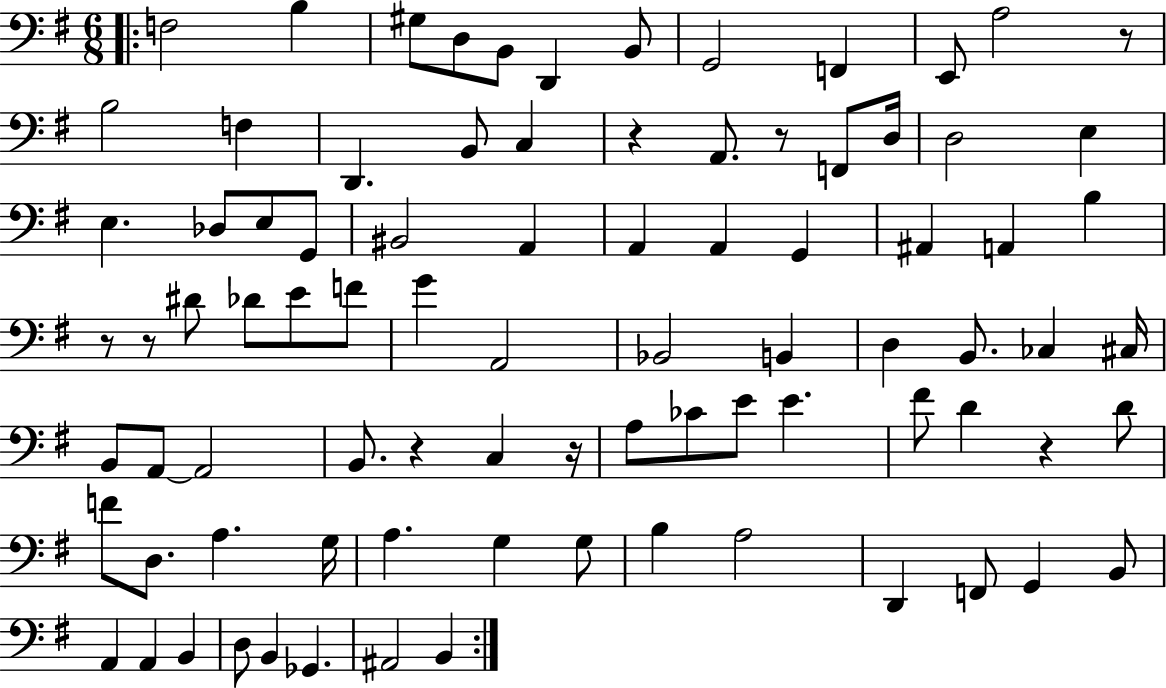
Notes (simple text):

F3/h B3/q G#3/e D3/e B2/e D2/q B2/e G2/h F2/q E2/e A3/h R/e B3/h F3/q D2/q. B2/e C3/q R/q A2/e. R/e F2/e D3/s D3/h E3/q E3/q. Db3/e E3/e G2/e B#2/h A2/q A2/q A2/q G2/q A#2/q A2/q B3/q R/e R/e D#4/e Db4/e E4/e F4/e G4/q A2/h Bb2/h B2/q D3/q B2/e. Cb3/q C#3/s B2/e A2/e A2/h B2/e. R/q C3/q R/s A3/e Cb4/e E4/e E4/q. F#4/e D4/q R/q D4/e F4/e D3/e. A3/q. G3/s A3/q. G3/q G3/e B3/q A3/h D2/q F2/e G2/q B2/e A2/q A2/q B2/q D3/e B2/q Gb2/q. A#2/h B2/q